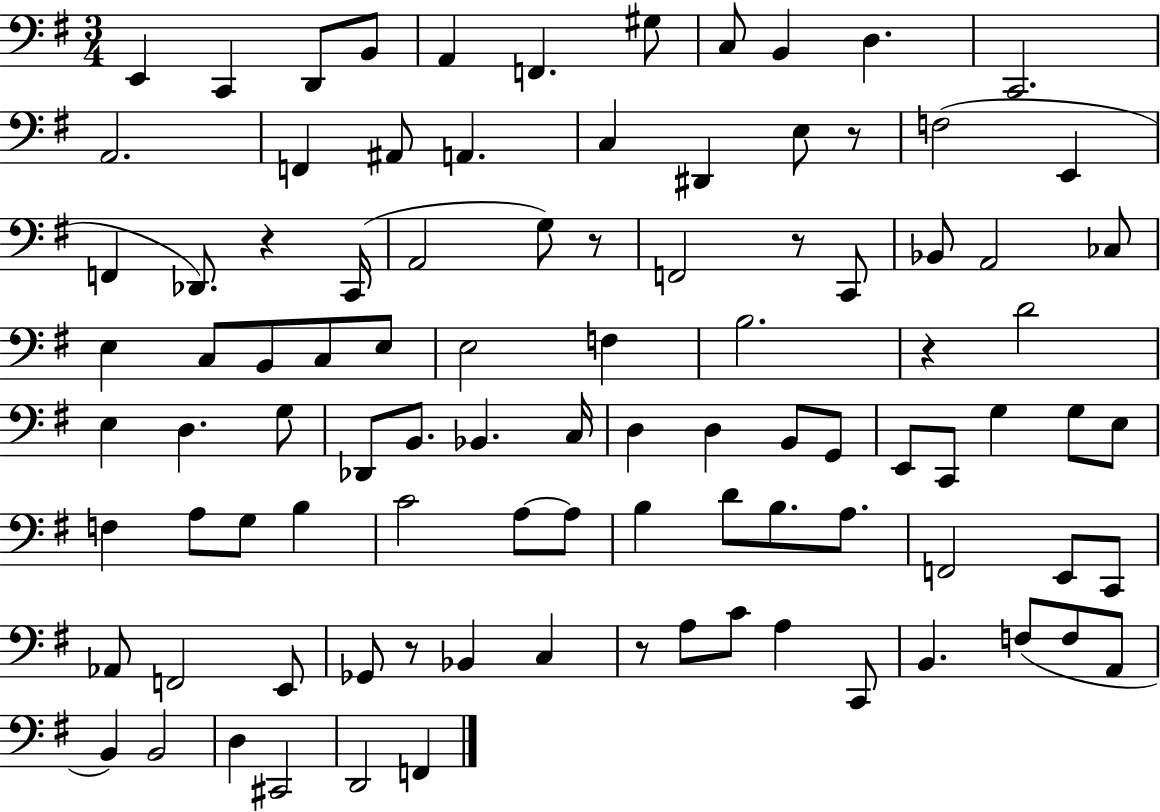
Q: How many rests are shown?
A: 7